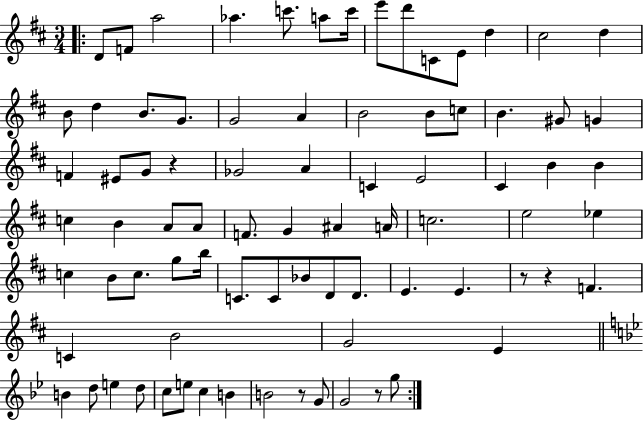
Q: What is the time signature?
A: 3/4